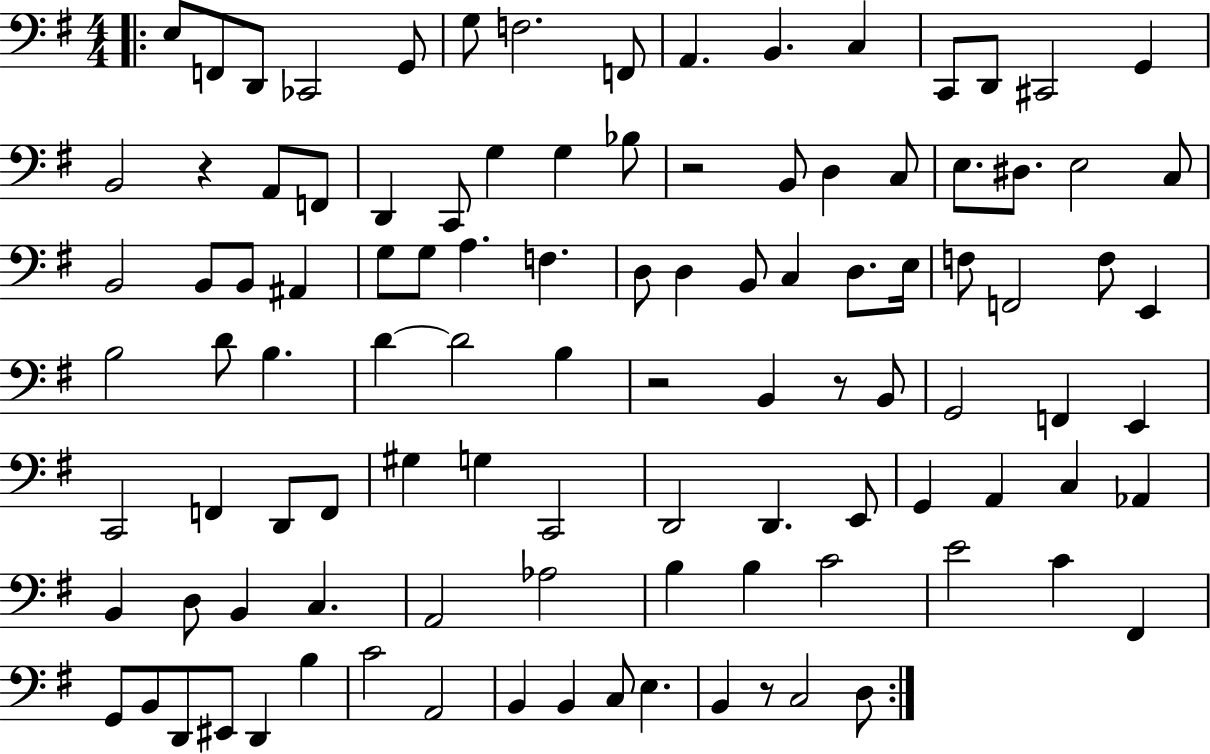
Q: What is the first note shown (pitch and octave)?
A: E3